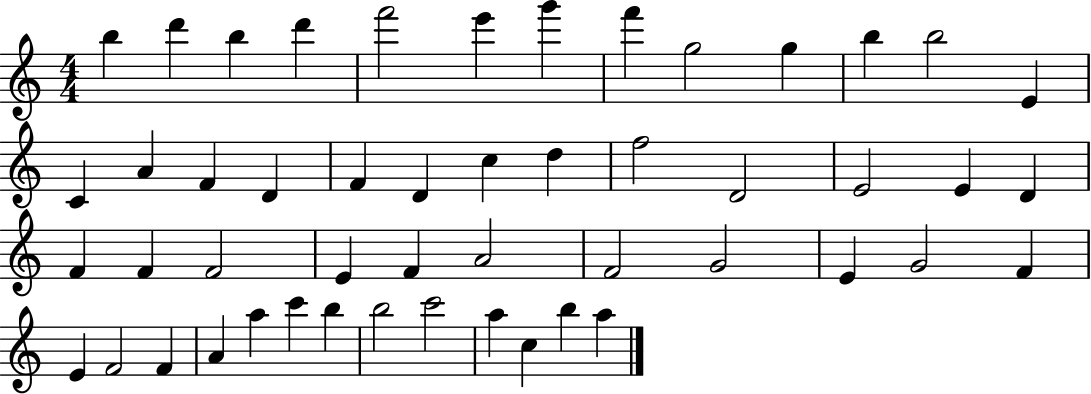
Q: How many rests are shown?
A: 0